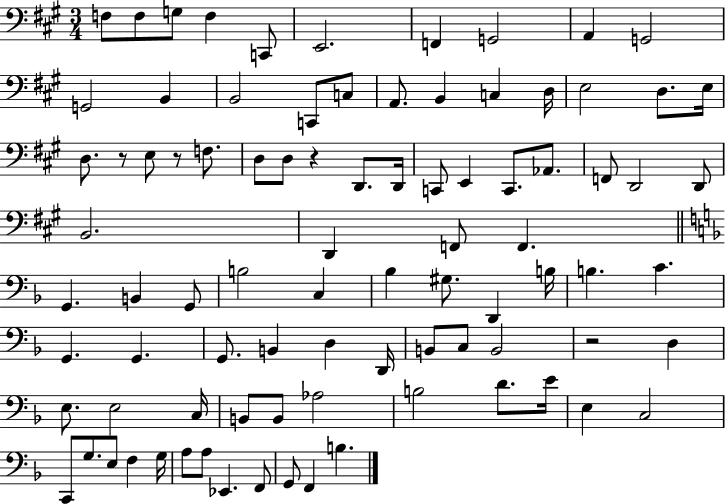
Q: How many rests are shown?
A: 4